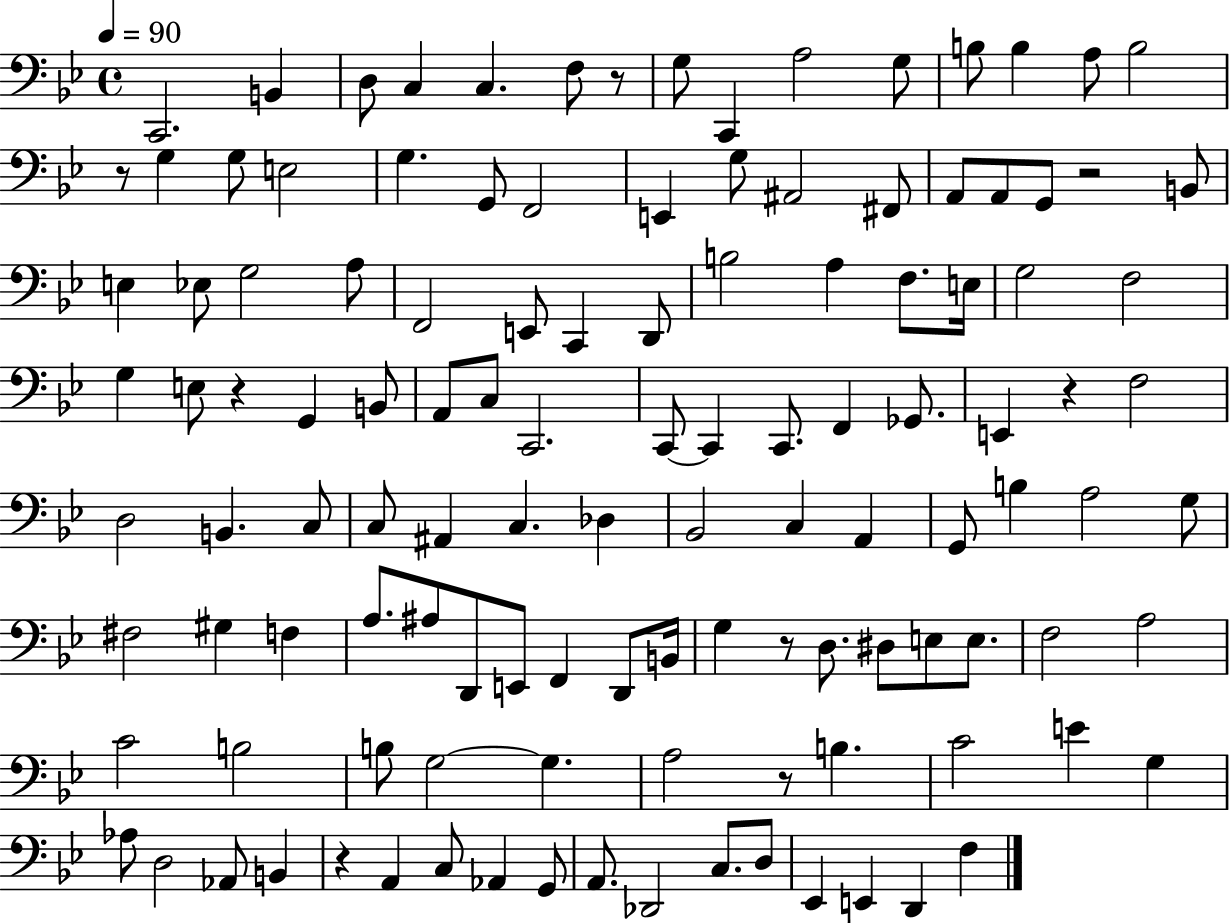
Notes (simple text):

C2/h. B2/q D3/e C3/q C3/q. F3/e R/e G3/e C2/q A3/h G3/e B3/e B3/q A3/e B3/h R/e G3/q G3/e E3/h G3/q. G2/e F2/h E2/q G3/e A#2/h F#2/e A2/e A2/e G2/e R/h B2/e E3/q Eb3/e G3/h A3/e F2/h E2/e C2/q D2/e B3/h A3/q F3/e. E3/s G3/h F3/h G3/q E3/e R/q G2/q B2/e A2/e C3/e C2/h. C2/e C2/q C2/e. F2/q Gb2/e. E2/q R/q F3/h D3/h B2/q. C3/e C3/e A#2/q C3/q. Db3/q Bb2/h C3/q A2/q G2/e B3/q A3/h G3/e F#3/h G#3/q F3/q A3/e. A#3/e D2/e E2/e F2/q D2/e B2/s G3/q R/e D3/e. D#3/e E3/e E3/e. F3/h A3/h C4/h B3/h B3/e G3/h G3/q. A3/h R/e B3/q. C4/h E4/q G3/q Ab3/e D3/h Ab2/e B2/q R/q A2/q C3/e Ab2/q G2/e A2/e. Db2/h C3/e. D3/e Eb2/q E2/q D2/q F3/q